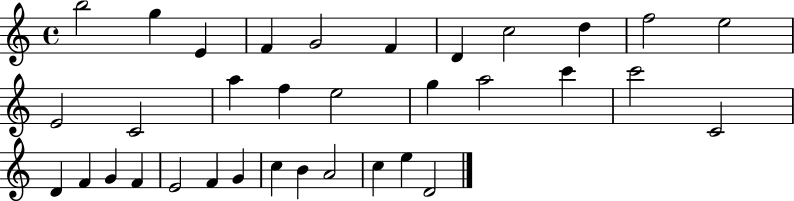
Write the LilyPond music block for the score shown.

{
  \clef treble
  \time 4/4
  \defaultTimeSignature
  \key c \major
  b''2 g''4 e'4 | f'4 g'2 f'4 | d'4 c''2 d''4 | f''2 e''2 | \break e'2 c'2 | a''4 f''4 e''2 | g''4 a''2 c'''4 | c'''2 c'2 | \break d'4 f'4 g'4 f'4 | e'2 f'4 g'4 | c''4 b'4 a'2 | c''4 e''4 d'2 | \break \bar "|."
}